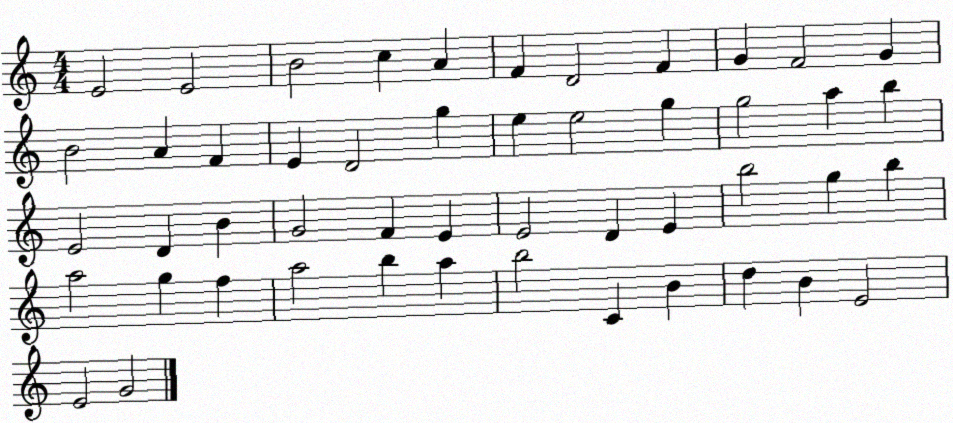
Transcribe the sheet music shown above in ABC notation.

X:1
T:
M:4/4
L:1/8
K:C
E4 E4 | B4 c2 A2 | F2 D4 F2 | G2 F4 G2 |
B4 A2 F2 | E2 D4 g2 | e2 e4 g2 | g4 a2 b2 |
E4 D2 B2 | G4 F2 E2 | E4 D2 E2 | b4 g2 b2 |
a4 g2 f2 | a4 b2 a2 | b4 C2 B2 | d2 B2 E4 |
E4 G4 |]